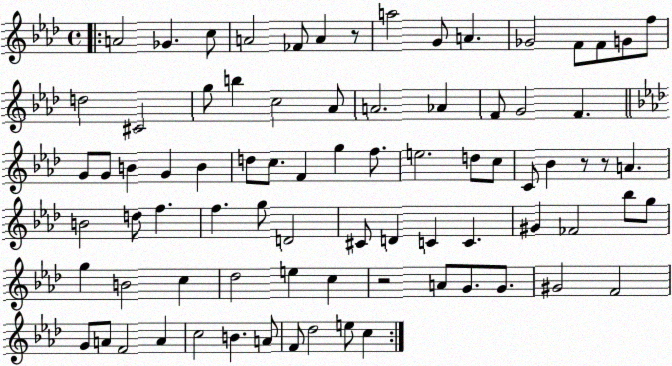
X:1
T:
M:C
L:1/8
K:Ab
|: =A4 _G3 c | =A4 _F =A2 z | =a4 G =A3 | _G4 F F =G f |
=d4 ^C4 | g =b2 c4 A | =A6 _A2 | F G4 F3 ||
K:Ab
G G =B2 G2 =B2 | =d c3/2 F2 g2 f3/2 | =e6 =d c | C B2 z z =A3 |
=B4 =d f3 | f3 g =D4 | ^C =D2 =C2 =C3 | ^G2 _F4 b =g |
g2 =B4 c2 | d4 =e2 c2 | z4 =A G3/2 G3/2 | ^G4 F4 |
G =A F4 =A2 | c4 =B3 =A | F d4 =e c2 :|